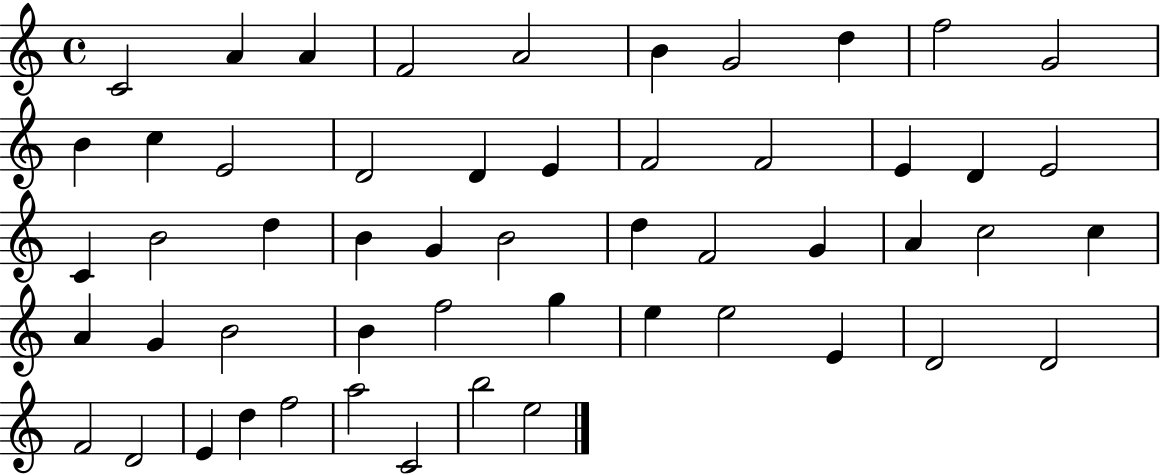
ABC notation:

X:1
T:
M:C
L:1/8
K:C
C4 A2 A2 | F4 A4 | B2 G4 d2 | f4 G4 |
B2 c2 E4 | D4 D2 E2 | F4 F4 | E2 D2 E4 |
C2 B4 d2 | B2 G2 B4 | d2 F4 G2 | A2 c4 c2 |
A2 G2 B4 | B2 f4 g2 | e2 e4 E2 | D4 D4 |
F4 D4 | E2 d2 f4 | a4 C4 | b4 e4 |]